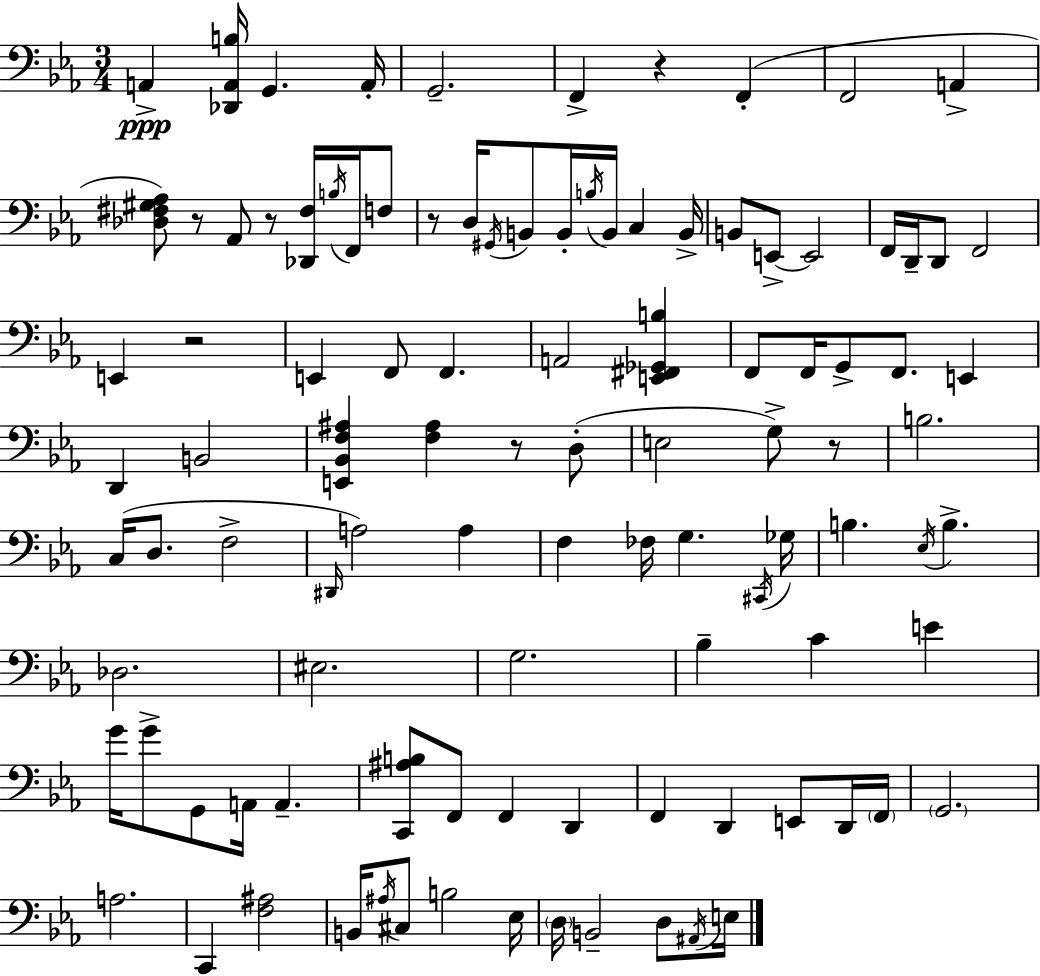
{
  \clef bass
  \numericTimeSignature
  \time 3/4
  \key ees \major
  a,4->\ppp <des, a, b>16 g,4. a,16-. | g,2.-- | f,4-> r4 f,4-.( | f,2 a,4-> | \break <des fis gis aes>8) r8 aes,8 r8 <des, fis>16 \acciaccatura { b16 } f,16 f8 | r8 d16 \acciaccatura { gis,16 } b,8 b,16-. \acciaccatura { b16 } b,16 c4 b,16-> | b,8 e,8->~ e,2 | f,16 d,16-- d,8 f,2 | \break e,4 r2 | e,4 f,8 f,4. | a,2 <e, fis, ges, b>4 | f,8 f,16 g,8-> f,8. e,4 | \break d,4 b,2 | <e, bes, f ais>4 <f ais>4 r8 d8-.( | e2 g8->) r8 | b2. | \break c16( d8. f2-> | \grace { dis,16 }) a2 a4 | f4 fes16 g4. \acciaccatura { cis,16 } ges16 | b4. \acciaccatura { ees16 } b4.-> | \break des2. | eis2. | g2. | bes4-- c'4 e'4 | \break g'16 g'8-> g,8 a,16 a,4.-- | <c, ais b>8 f,8 f,4 d,4 | f,4 d,4 e,8 d,16 \parenthesize f,16 | \parenthesize g,2. | \break a2. | c,4 <f ais>2 | b,16 \acciaccatura { ais16 } cis8 b2 ees16 | \parenthesize d16 b,2-- d8 \acciaccatura { ais,16 } e16 | \break \bar "|."
}